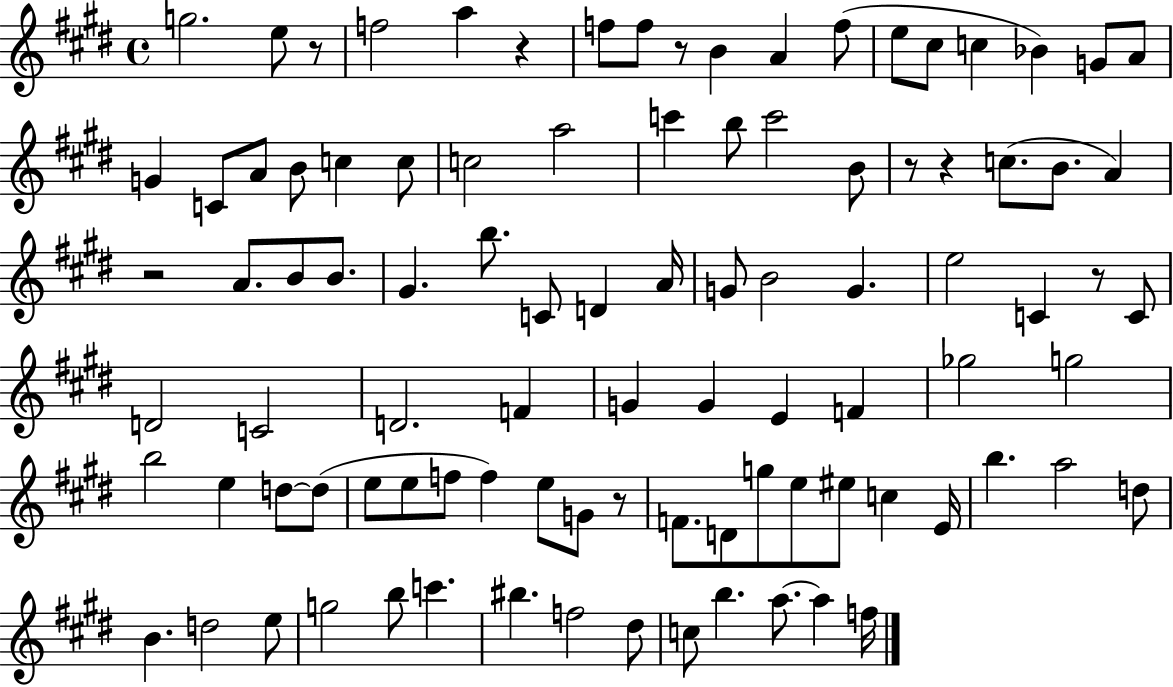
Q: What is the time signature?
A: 4/4